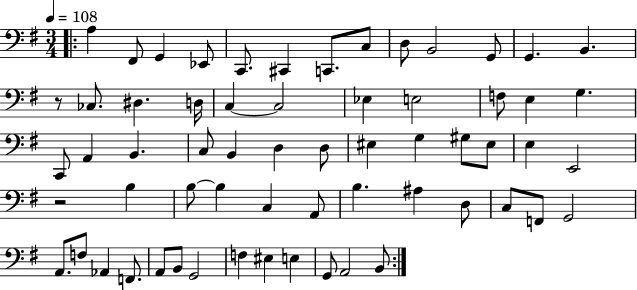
{
  \clef bass
  \numericTimeSignature
  \time 3/4
  \key g \major
  \tempo 4 = 108
  \repeat volta 2 { \bar ".|:" a4 fis,8 g,4 ees,8 | c,8. cis,4 c,8. c8 | d8 b,2 g,8 | g,4. b,4. | \break r8 ces8. dis4. d16 | c4~ c2 | ees4 e2 | f8 e4 g4. | \break c,8 a,4 b,4. | c8 b,4 d4 d8 | eis4 g4 gis8 eis8 | e4 e,2 | \break r2 b4 | b8~ b4 c4 a,8 | b4. ais4 d8 | c8 f,8 g,2 | \break a,8. f8 aes,4 f,8. | a,8 b,8 g,2 | f4 eis4 e4 | g,8 a,2 b,8 | \break }
}